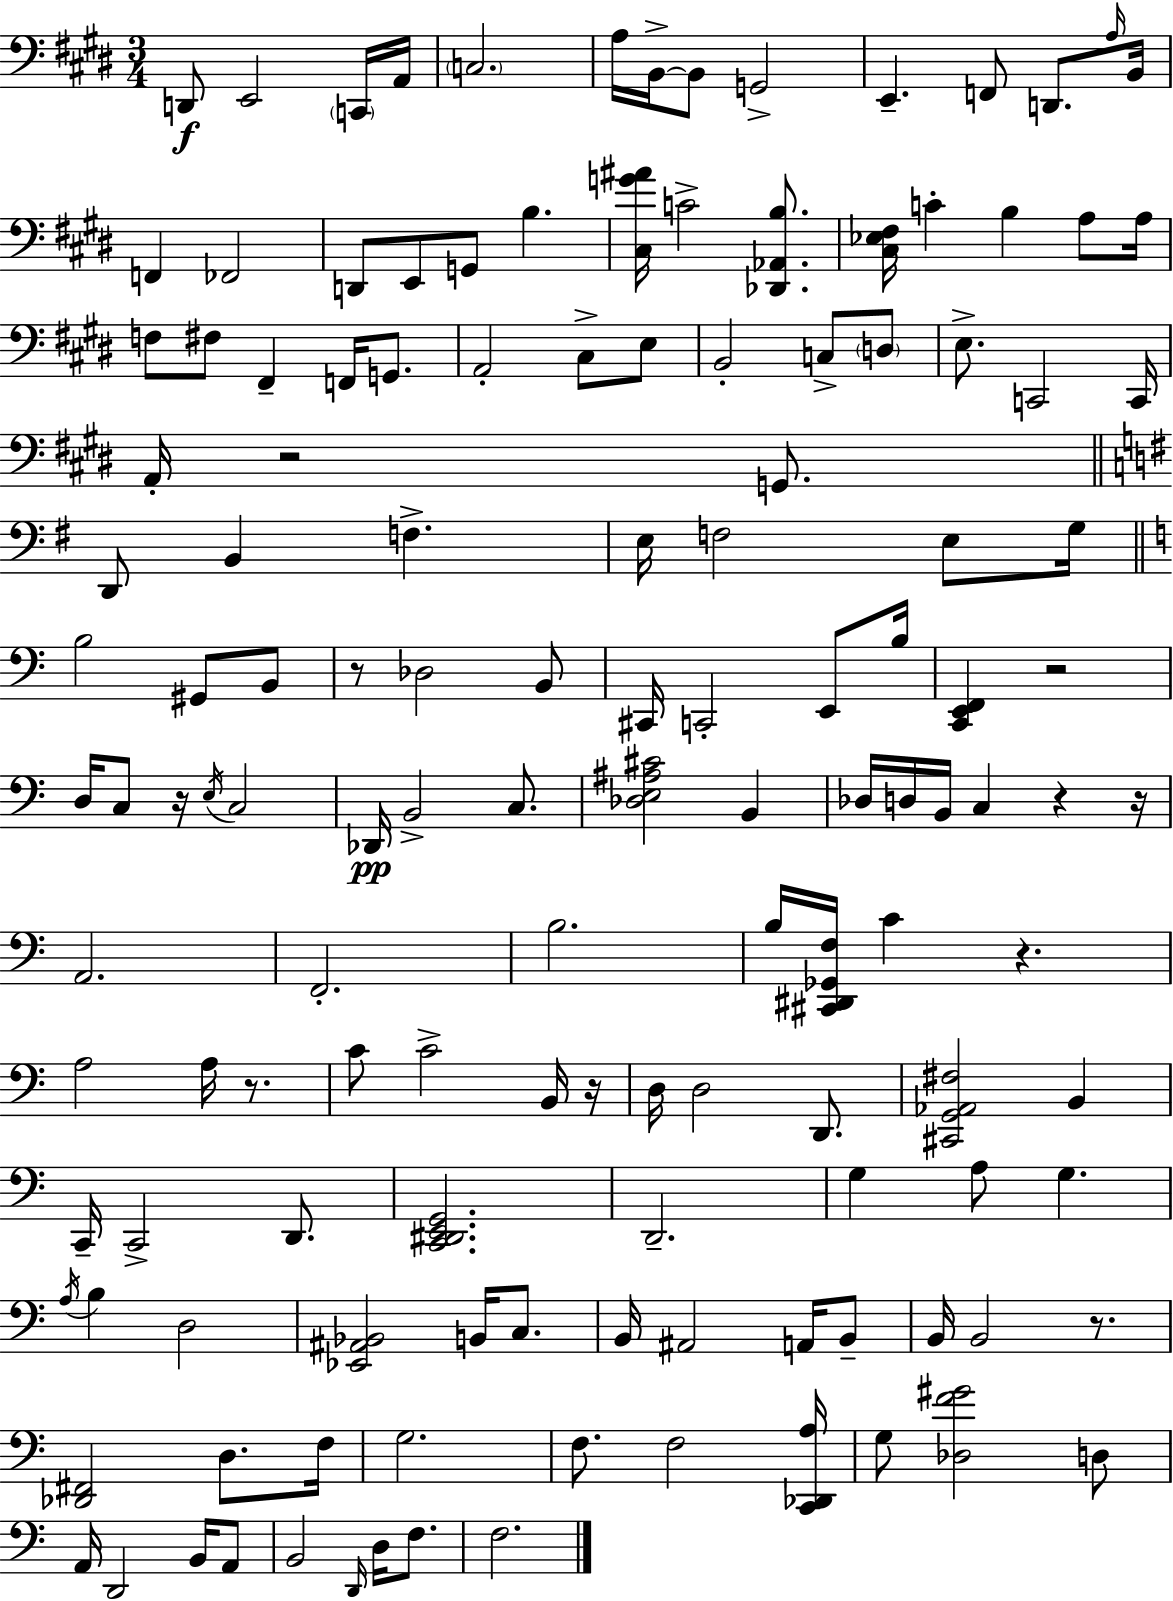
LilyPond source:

{
  \clef bass
  \numericTimeSignature
  \time 3/4
  \key e \major
  d,8\f e,2 \parenthesize c,16 a,16 | \parenthesize c2. | a16 b,16->~ b,8 g,2-> | e,4.-- f,8 d,8. \grace { a16 } b,16 | \break f,4 fes,2 | d,8 e,8 g,8 b4. | <cis g' ais'>16 c'2-> <des, aes, b>8. | <cis ees fis>16 c'4-. b4 a8 a16 | \break f8 fis8 fis,4-- f,16 g,8. | a,2-. cis8-> e8 | b,2-. c8-> \parenthesize d8 | e8.-> c,2 c,16 | \break a,16-. r2 g,8. | \bar "||" \break \key g \major d,8 b,4 f4.-> | e16 f2 e8 g16 | \bar "||" \break \key c \major b2 gis,8 b,8 | r8 des2 b,8 | cis,16 c,2-. e,8 b16 | <c, e, f,>4 r2 | \break d16 c8 r16 \acciaccatura { e16 } c2 | des,16\pp b,2-> c8. | <des e ais cis'>2 b,4 | des16 d16 b,16 c4 r4 r16 | \break a,2. | f,2.-. | b2. | b16 <cis, dis, ges, f>16 c'4 r4. | \break a2 a16 r8. | c'8 c'2-> b,16 r16 | d16 d2 d,8. | <cis, g, aes, fis>2 b,4 | \break c,16-- c,2-> d,8. | <c, dis, e, g,>2. | d,2.-- | g4 a8 g4. | \break \acciaccatura { a16 } b4 d2 | <ees, ais, bes,>2 b,16 c8. | b,16 ais,2 a,16 b,8-- | b,16 b,2 r8. | \break <des, fis,>2 d8. f16 | g2. | f8. f2 <c, des, a>16 | g8 <des f' gis'>2 d8 | \break a,16 d,2 b,16 a,8 | b,2 \grace { d,16 } d16 f8. | f2. | \bar "|."
}